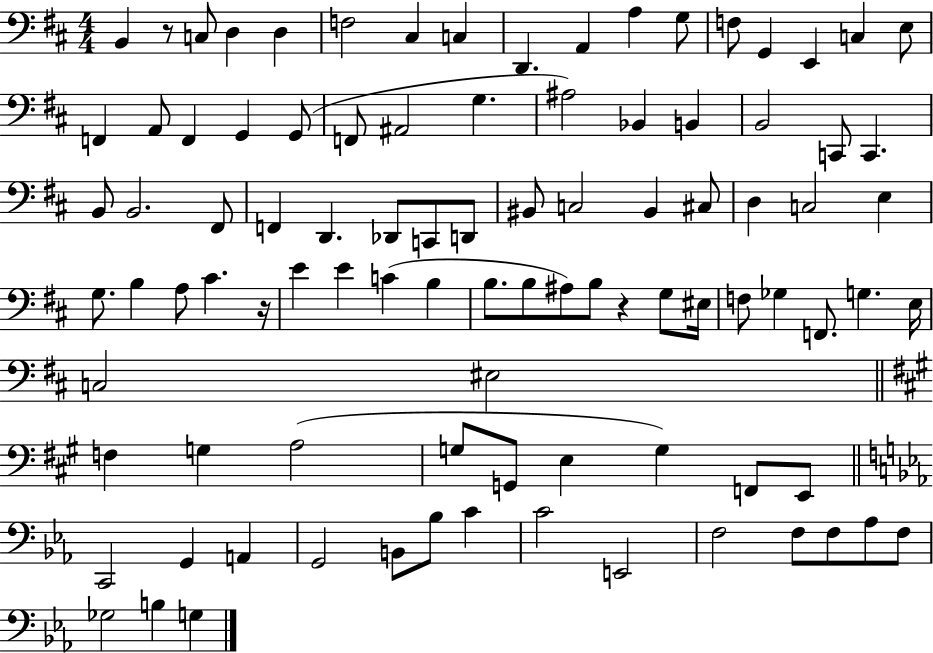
{
  \clef bass
  \numericTimeSignature
  \time 4/4
  \key d \major
  b,4 r8 c8 d4 d4 | f2 cis4 c4 | d,4. a,4 a4 g8 | f8 g,4 e,4 c4 e8 | \break f,4 a,8 f,4 g,4 g,8( | f,8 ais,2 g4. | ais2) bes,4 b,4 | b,2 c,8 c,4. | \break b,8 b,2. fis,8 | f,4 d,4. des,8 c,8 d,8 | bis,8 c2 bis,4 cis8 | d4 c2 e4 | \break g8. b4 a8 cis'4. r16 | e'4 e'4 c'4( b4 | b8. b8 ais8) b8 r4 g8 eis16 | f8 ges4 f,8. g4. e16 | \break c2 eis2 | \bar "||" \break \key a \major f4 g4 a2( | g8 g,8 e4 g4) f,8 e,8 | \bar "||" \break \key c \minor c,2 g,4 a,4 | g,2 b,8 bes8 c'4 | c'2 e,2 | f2 f8 f8 aes8 f8 | \break ges2 b4 g4 | \bar "|."
}